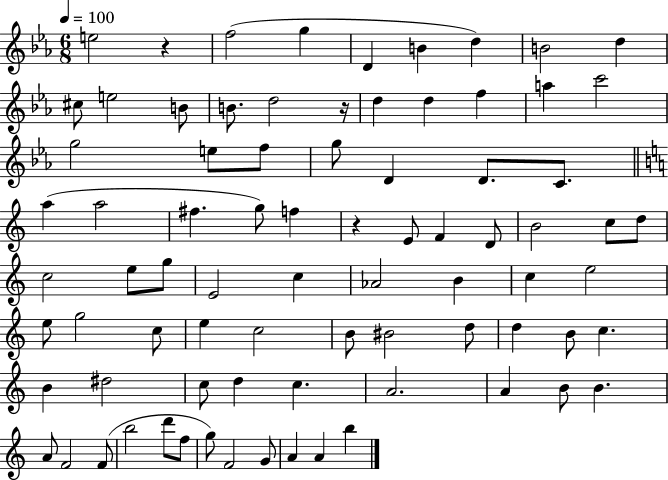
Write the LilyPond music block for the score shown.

{
  \clef treble
  \numericTimeSignature
  \time 6/8
  \key ees \major
  \tempo 4 = 100
  e''2 r4 | f''2( g''4 | d'4 b'4 d''4) | b'2 d''4 | \break cis''8 e''2 b'8 | b'8. d''2 r16 | d''4 d''4 f''4 | a''4 c'''2 | \break g''2 e''8 f''8 | g''8 d'4 d'8. c'8. | \bar "||" \break \key c \major a''4( a''2 | fis''4. g''8) f''4 | r4 e'8 f'4 d'8 | b'2 c''8 d''8 | \break c''2 e''8 g''8 | e'2 c''4 | aes'2 b'4 | c''4 e''2 | \break e''8 g''2 c''8 | e''4 c''2 | b'8 bis'2 d''8 | d''4 b'8 c''4. | \break b'4 dis''2 | c''8 d''4 c''4. | a'2. | a'4 b'8 b'4. | \break a'8 f'2 f'8( | b''2 d'''8 f''8 | g''8) f'2 g'8 | a'4 a'4 b''4 | \break \bar "|."
}